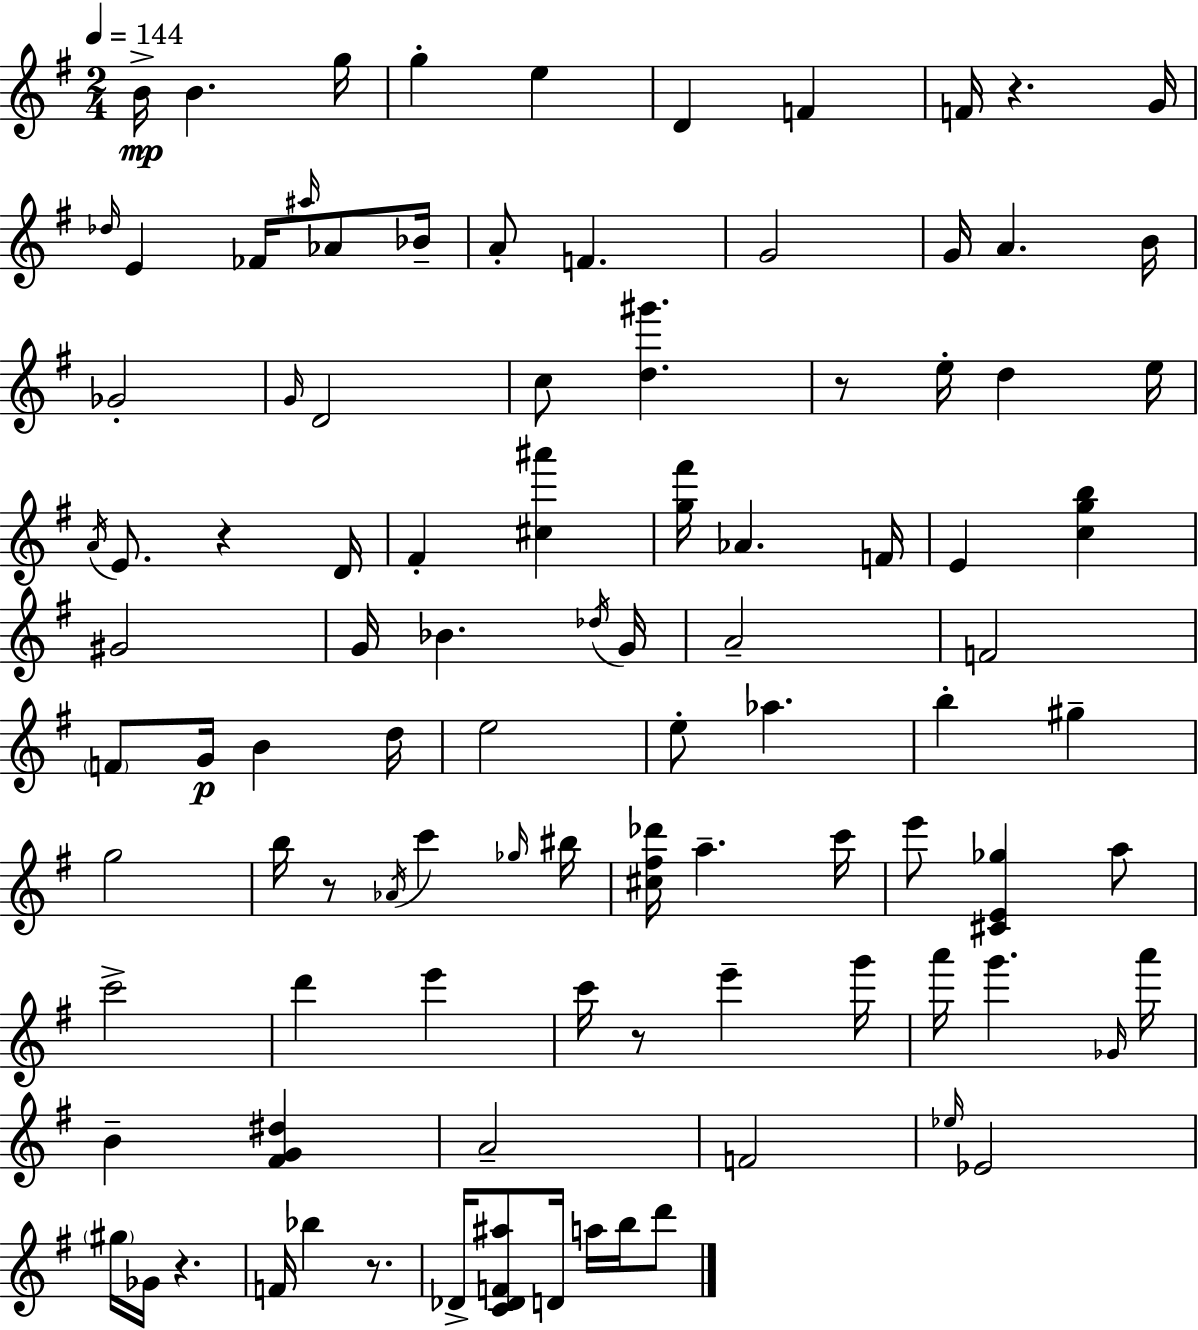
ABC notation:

X:1
T:
M:2/4
L:1/8
Q:1/4=144
K:Em
!mp!!accent!B/2 B3 g/2 | .g2 e2 | D2 =F2 | =F/2 z3 G/2 |
{_d/2} E2 _F/2 {^a/2} _A !tenuto!_B/2 | .A =F3 | G4 | G/2 A3 B/2 |
._G4 | {G/2} D4 | c [d^g']3 | z .e/2 d2 e/2 |
{/A/2} E3/2 z2 D/2 | .F2 [^c^a']2 | [gf']/2 _A3 =F/2 | E2 [cgb]2 |
^G4 | G/2 _B3 {/_d/2} G/2 | !tenuto!A4 | =F4 |
=F !p!G/2 B2 d/2 | e4 | .e _a3 | .b2 !tenuto!^g2 |
g4 | b/2 z {/_A/2} c'2 {_g/2} ^b/2 | [^cf_d']/2 !tenuto!a3 =c'/2 | e' [^CE_g]2 a |
!accent!c'4 | d'2 e'2 | c'/2 z !tenuto!e'2 g'/2 | a'/2 g'3 {_G/2} a'/2 |
!tenuto!B2 [FG^d]2 | !tenuto!A4 | =F4 | {_e/2} _E4 |
^g/2 _G/2 z3 | =F/2 _b2 z3/2 | !accent!_D/2 [C_D=F^a] =D/2 =a/2 b/2 =d' |]